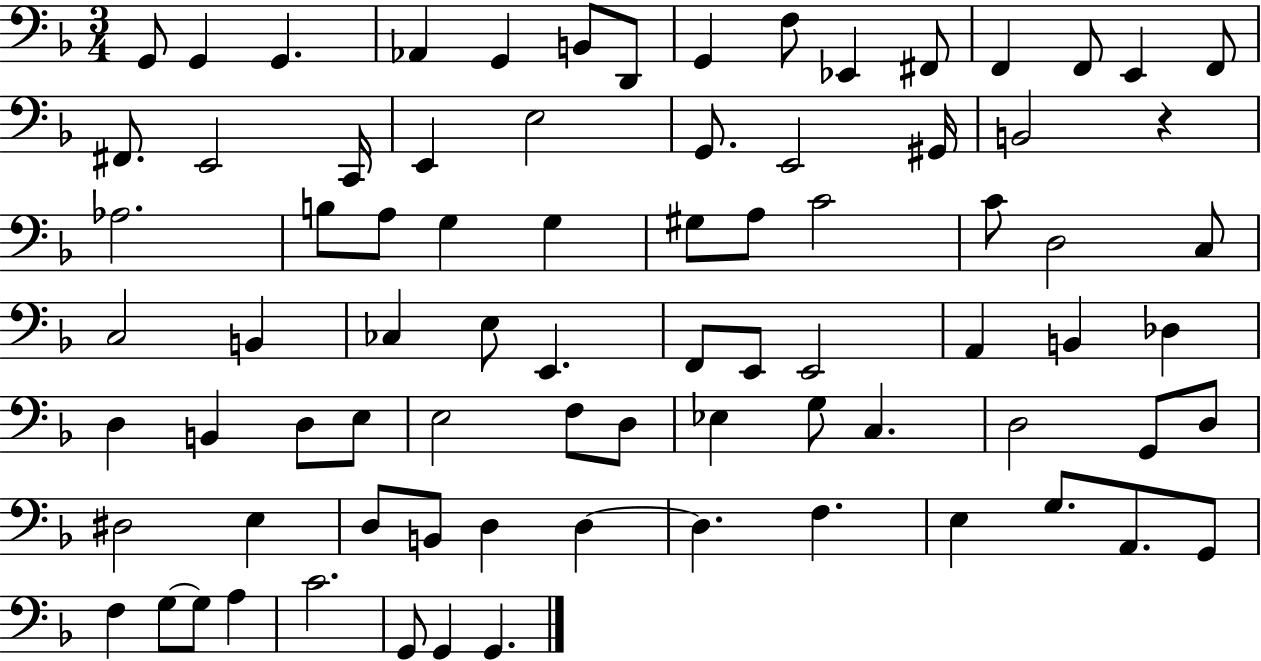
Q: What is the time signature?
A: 3/4